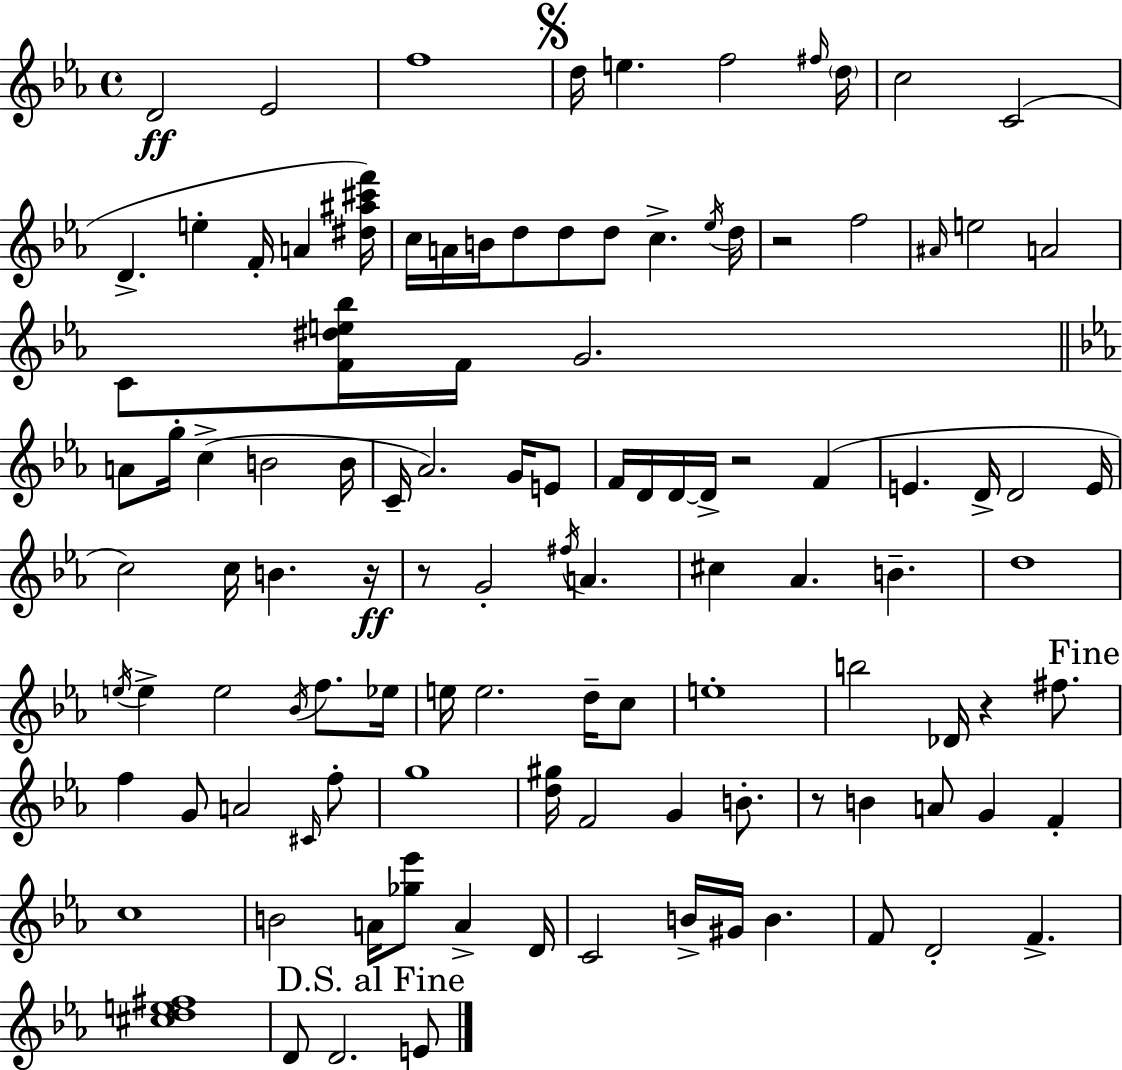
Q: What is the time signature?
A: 4/4